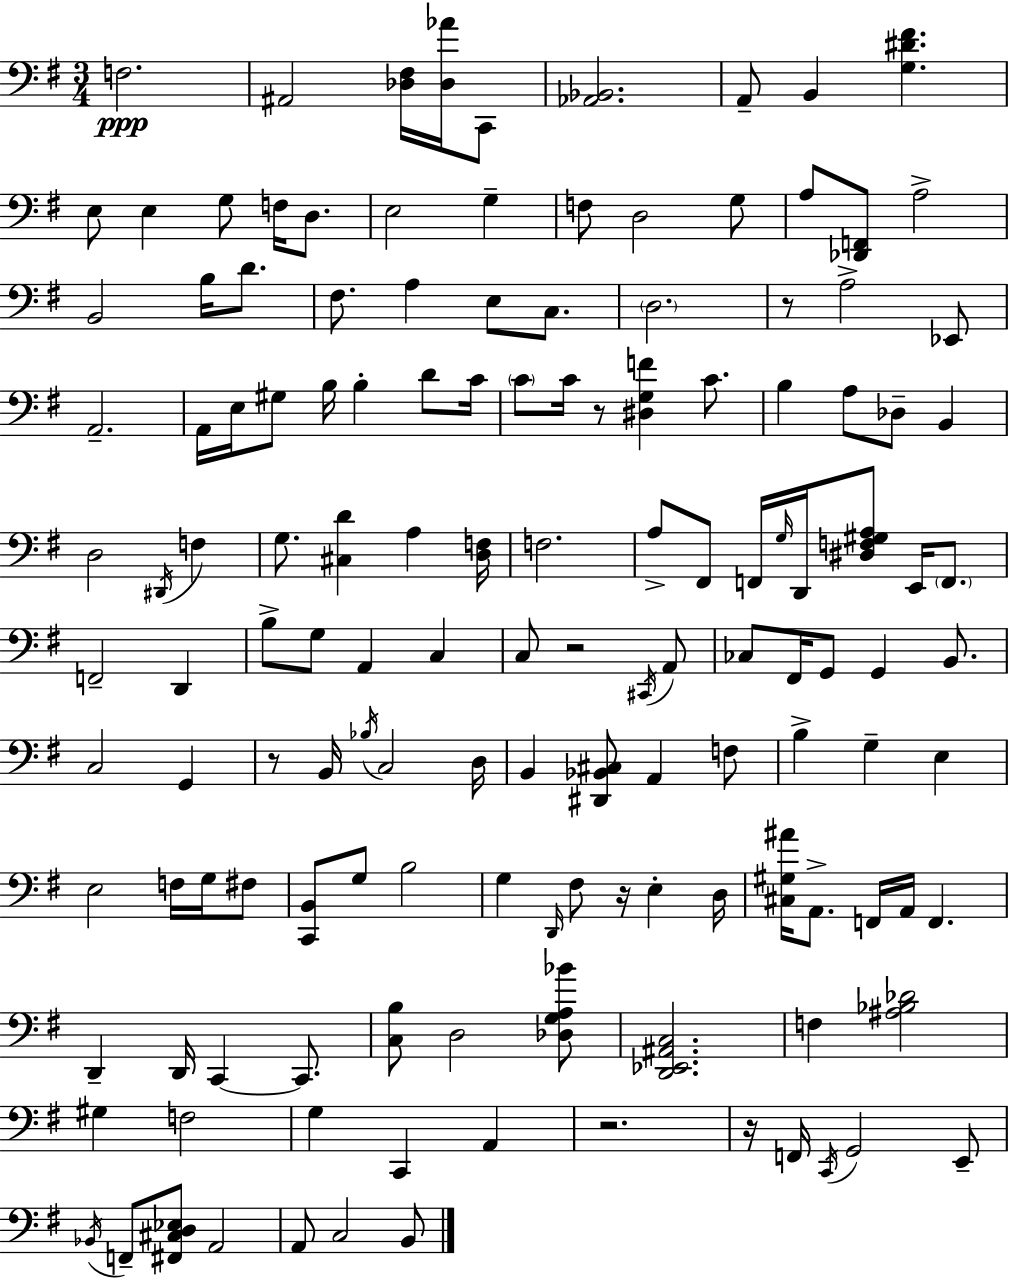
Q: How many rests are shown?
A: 7